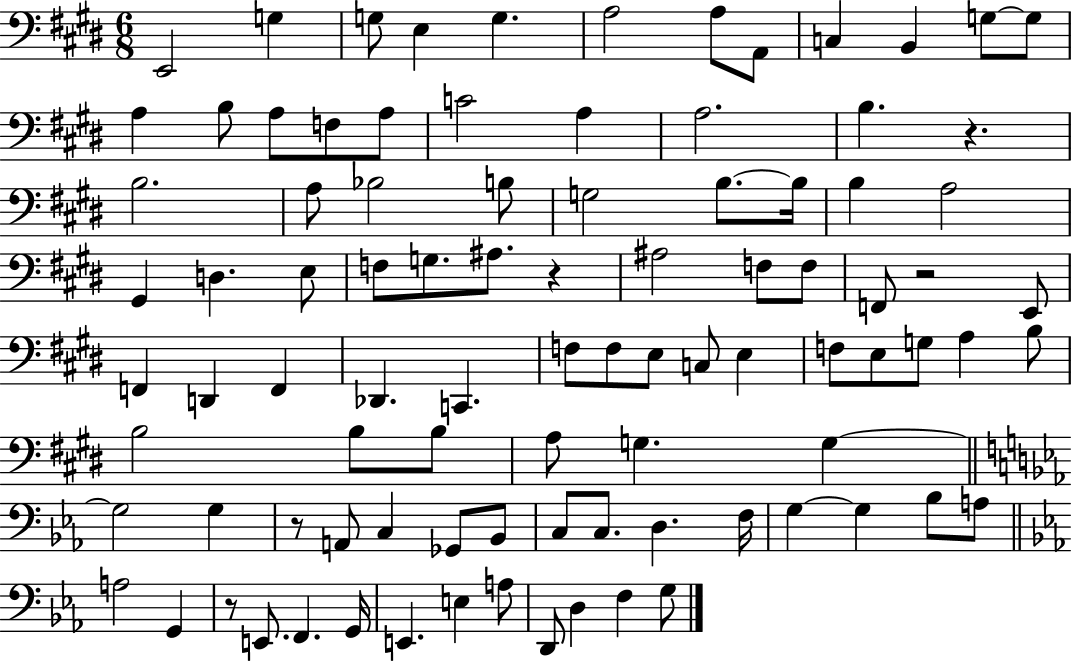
{
  \clef bass
  \numericTimeSignature
  \time 6/8
  \key e \major
  e,2 g4 | g8 e4 g4. | a2 a8 a,8 | c4 b,4 g8~ g8 | \break a4 b8 a8 f8 a8 | c'2 a4 | a2. | b4. r4. | \break b2. | a8 bes2 b8 | g2 b8.~ b16 | b4 a2 | \break gis,4 d4. e8 | f8 g8. ais8. r4 | ais2 f8 f8 | f,8 r2 e,8 | \break f,4 d,4 f,4 | des,4. c,4. | f8 f8 e8 c8 e4 | f8 e8 g8 a4 b8 | \break b2 b8 b8 | a8 g4. g4~ | \bar "||" \break \key ees \major g2 g4 | r8 a,8 c4 ges,8 bes,8 | c8 c8. d4. f16 | g4~ g4 bes8 a8 | \break \bar "||" \break \key ees \major a2 g,4 | r8 e,8. f,4. g,16 | e,4. e4 a8 | d,8 d4 f4 g8 | \break \bar "|."
}